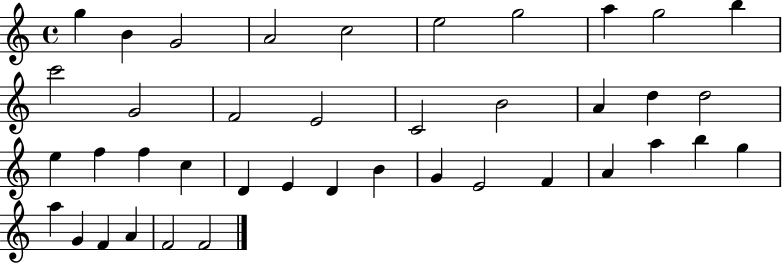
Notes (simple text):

G5/q B4/q G4/h A4/h C5/h E5/h G5/h A5/q G5/h B5/q C6/h G4/h F4/h E4/h C4/h B4/h A4/q D5/q D5/h E5/q F5/q F5/q C5/q D4/q E4/q D4/q B4/q G4/q E4/h F4/q A4/q A5/q B5/q G5/q A5/q G4/q F4/q A4/q F4/h F4/h